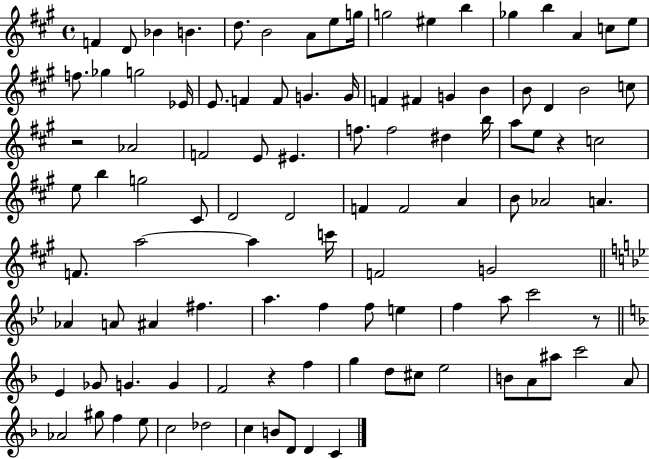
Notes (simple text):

F4/q D4/e Bb4/q B4/q. D5/e. B4/h A4/e E5/e G5/s G5/h E#5/q B5/q Gb5/q B5/q A4/q C5/e E5/e F5/e. Gb5/q G5/h Eb4/s E4/e. F4/q F4/e G4/q. G4/s F4/q F#4/q G4/q B4/q B4/e D4/q B4/h C5/e R/h Ab4/h F4/h E4/e E#4/q. F5/e. F5/h D#5/q B5/s A5/e E5/e R/q C5/h E5/e B5/q G5/h C#4/e D4/h D4/h F4/q F4/h A4/q B4/e Ab4/h A4/q. F4/e. A5/h A5/q C6/s F4/h G4/h Ab4/q A4/e A#4/q F#5/q. A5/q. F5/q F5/e E5/q F5/q A5/e C6/h R/e E4/q Gb4/e G4/q. G4/q F4/h R/q F5/q G5/q D5/e C#5/e E5/h B4/e A4/e A#5/e C6/h A4/e Ab4/h G#5/e F5/q E5/e C5/h Db5/h C5/q B4/e D4/e D4/q C4/q